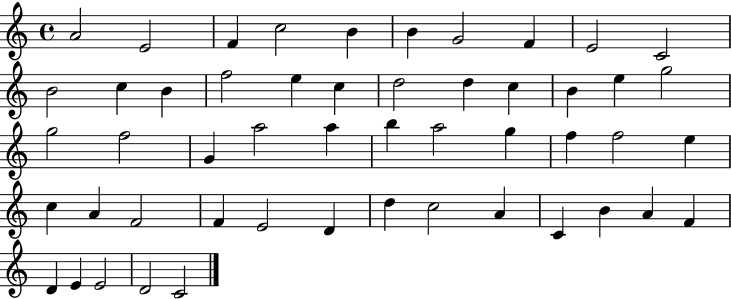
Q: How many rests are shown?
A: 0